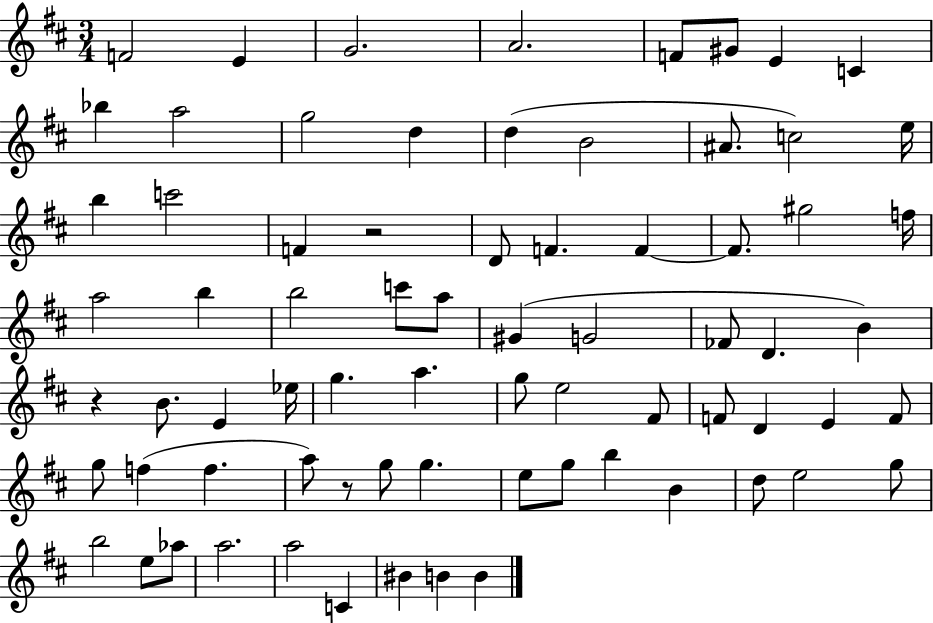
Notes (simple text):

F4/h E4/q G4/h. A4/h. F4/e G#4/e E4/q C4/q Bb5/q A5/h G5/h D5/q D5/q B4/h A#4/e. C5/h E5/s B5/q C6/h F4/q R/h D4/e F4/q. F4/q F4/e. G#5/h F5/s A5/h B5/q B5/h C6/e A5/e G#4/q G4/h Fb4/e D4/q. B4/q R/q B4/e. E4/q Eb5/s G5/q. A5/q. G5/e E5/h F#4/e F4/e D4/q E4/q F4/e G5/e F5/q F5/q. A5/e R/e G5/e G5/q. E5/e G5/e B5/q B4/q D5/e E5/h G5/e B5/h E5/e Ab5/e A5/h. A5/h C4/q B#4/q B4/q B4/q